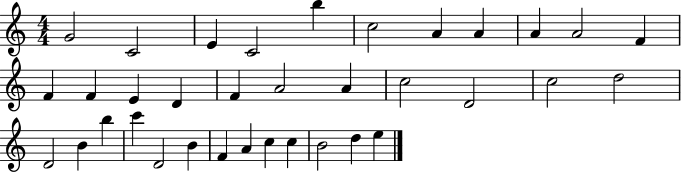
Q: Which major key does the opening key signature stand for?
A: C major